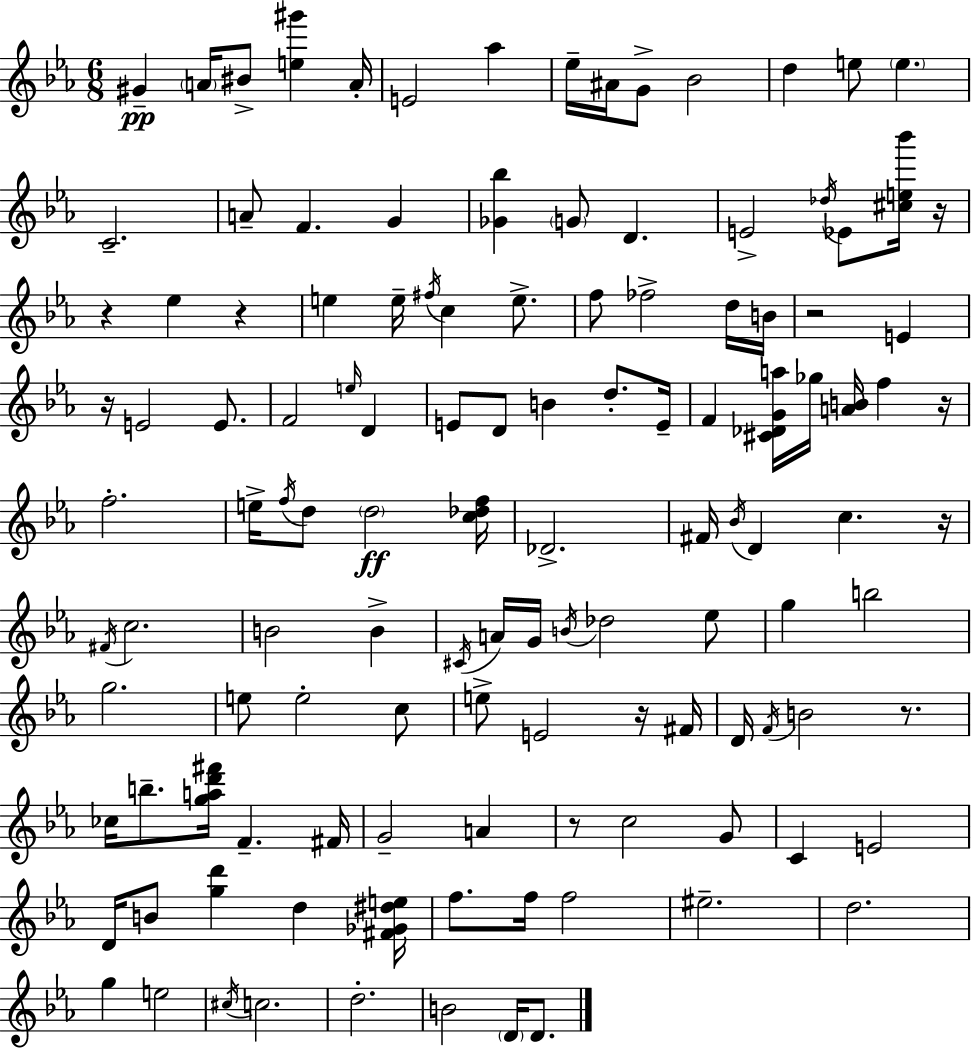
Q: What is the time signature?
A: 6/8